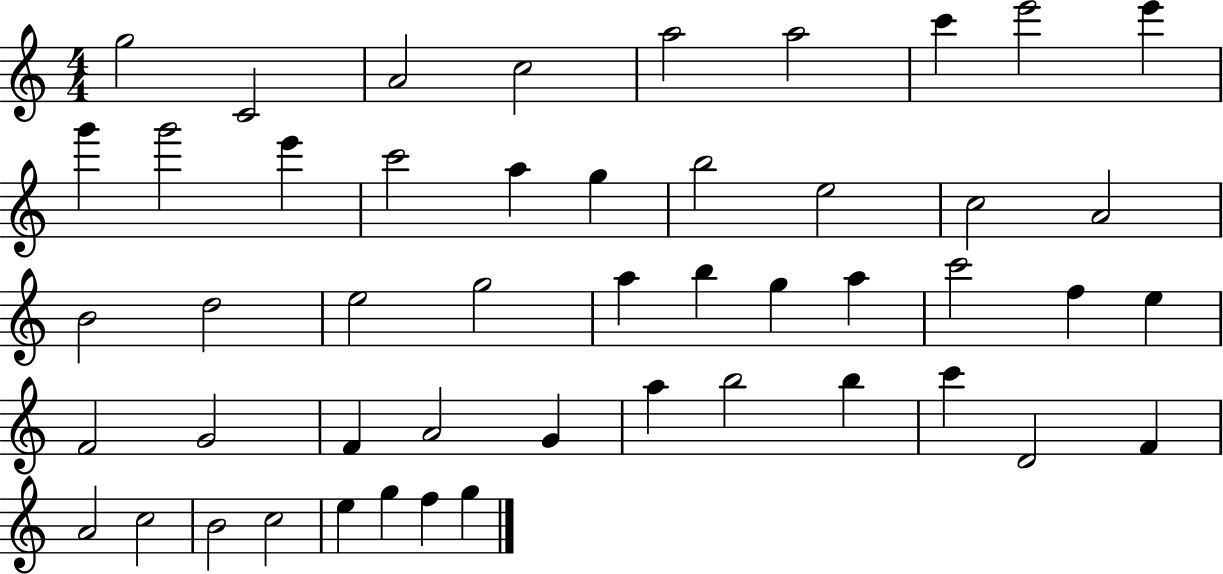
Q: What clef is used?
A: treble